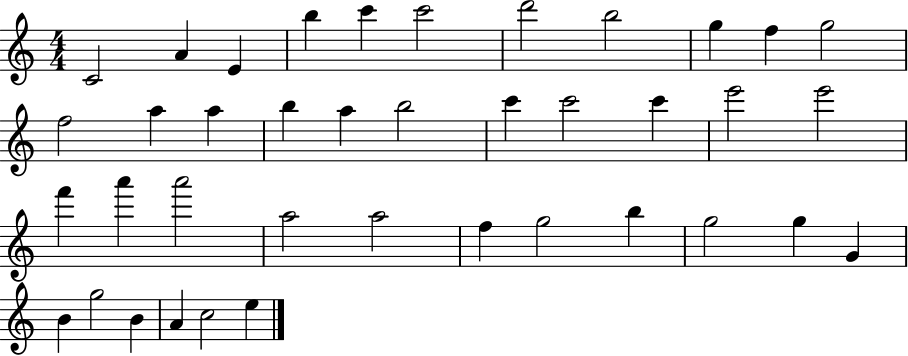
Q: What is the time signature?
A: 4/4